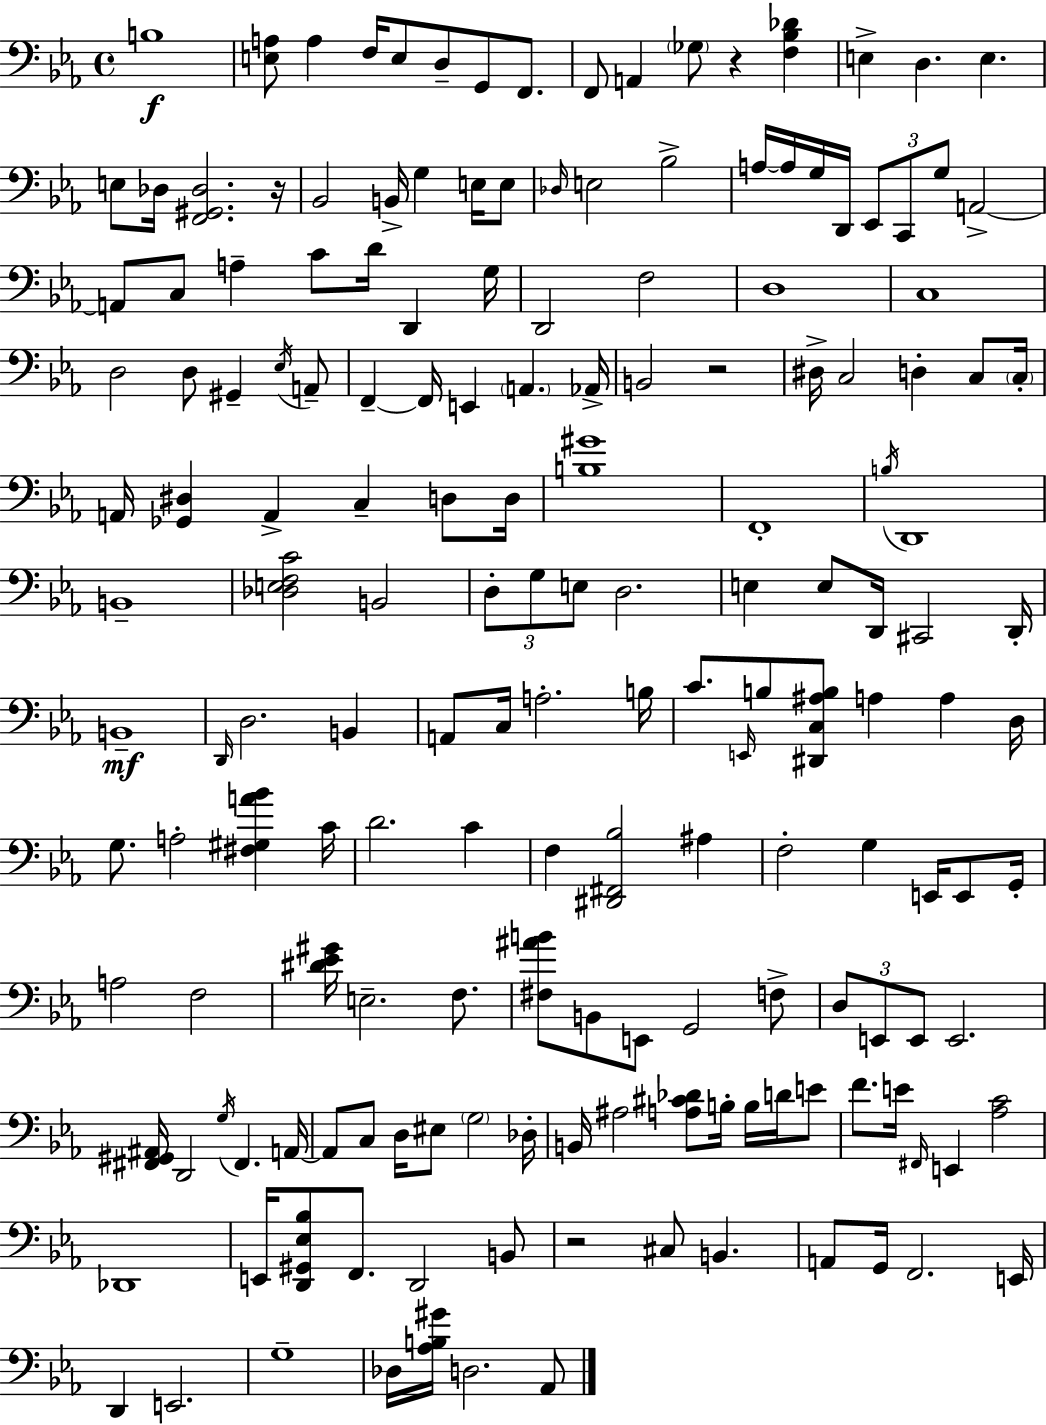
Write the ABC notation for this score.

X:1
T:
M:C
L:1/8
K:Cm clef=bass
!f!=B,8 | [=E,=A,] =A,2 F,/2 =E, !tenuto!D, G,, F,,3/2 | F,, =A,,2 _G, z2 [F,B,_D]2 | !accent!=E,2 D,3 =E,3 |
=E, _D,/2 [F,,^G,,_D,]6 z/2 | B,,4 !accent!=B,,/2 G,2 =E,/2 =E, | {_D,/2} =E,4 !accent!B,4 | =A,/2- =A,/2 G,/2 D,,/2 (3E,, C,, G, !accent!=A,,4- |
=A,, C, !tenuto!=A,2 C D/2 D,,2 G,/2 | D,,4 F,4 | D,8 | C,8 |
D,4 D, !tenuto!^G,,2 {/E,/2} !tenuto!=A,, | !tenuto!F,,2- F,,/2 =E,,2 =A,,3 !accent!_A,,/2 | =B,,4 z4 | !accent!^D,/2 C,4 .=D,2 C, .C,/2 |
=A,,/2 [_G,,^D,]2 !accent!=A,,2 !tenuto!C,2 =D, =D,/2 | [=B,^G]8 | .F,,8 | {/=B,/2} D,,8 |
!tenuto!=B,,8 | [_D,=E,F,C]4 =B,,4 | (3.D, G, =E, D,6 | =E,2 =E, D,,/2 ^C,,4 .D,,/2 |
!mf!!tenuto!=B,,8 | {D,,/2} D,6 =B,,2 | =A,, C,/2 .=A,6 =B,/2 | C3/2 {=E,,/2} =B, [^D,,C,^A,=B,] =A,2 =A,2 =D,/2 |
G,3/2 .=A,4 [^F,^G,=AB]2 C/2 | D6 C2 | F,2 [^D,,^F,,B,]4 ^A,2 | .F,4 G,2 =E,,/2 =E,, .G,,/2 |
=A,4 F,4 | [^DE^G]/2 !tenuto!=E,6 F,3/2 | [^F,^A=B] =B,, =E,, G,,4 !accent!=F, | (3D, =E,, =E,, =E,,6 |
[^F,,^G,,^A,,]/2 D,,4 {/=G,/2} ^F,,3 =A,,/2- | =A,, C, D,/2 ^E, G,4 ._D,/2 | =B,,/2 ^A,4 [=A,^C_D] .=B,/2 =B,/2 =D/2 =E | F3/2 =E/2 {^F,,/2} =E,,2 [A,C]4 |
_D,,8 | =E,,/2 [D,,^G,,_E,B,] F,,3/2 D,,4 =B,, | z4 ^C, =B,,3 | =A,, G,,/2 F,,6 =E,,/2 |
D,,2 =E,,6 | !tenuto!G,8 | _D,/2 [A,=B,^G]/2 =D,6 A,, |]